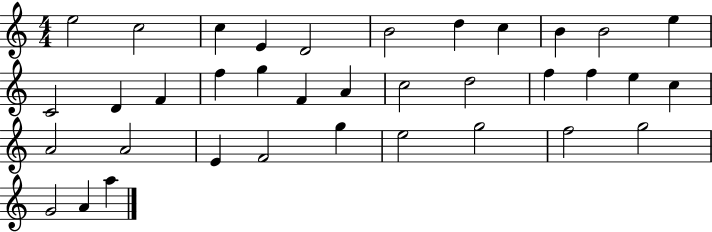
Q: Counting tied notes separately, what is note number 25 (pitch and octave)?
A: A4